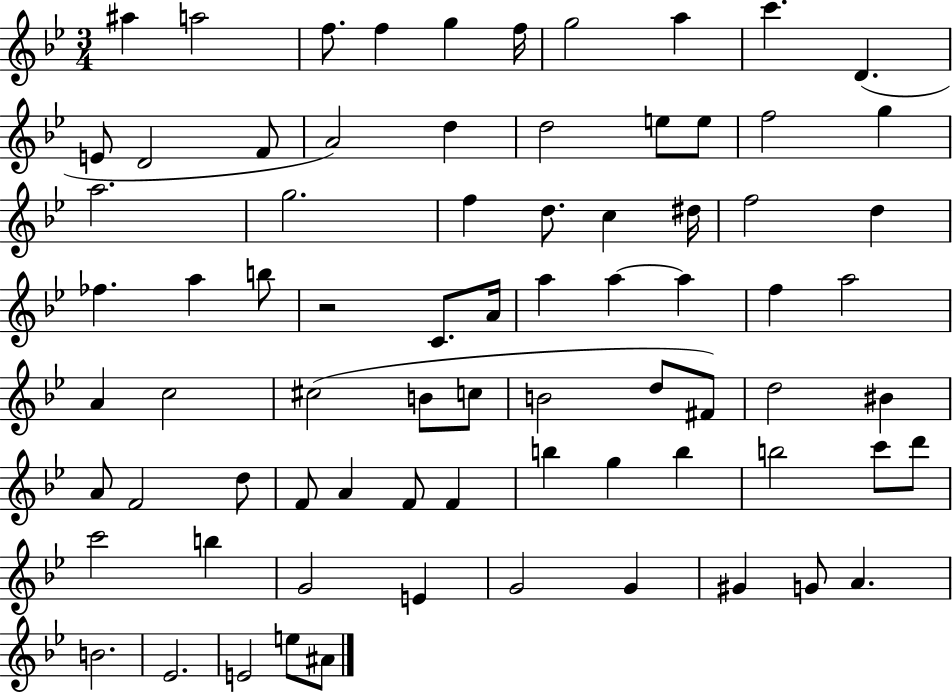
{
  \clef treble
  \numericTimeSignature
  \time 3/4
  \key bes \major
  ais''4 a''2 | f''8. f''4 g''4 f''16 | g''2 a''4 | c'''4. d'4.( | \break e'8 d'2 f'8 | a'2) d''4 | d''2 e''8 e''8 | f''2 g''4 | \break a''2. | g''2. | f''4 d''8. c''4 dis''16 | f''2 d''4 | \break fes''4. a''4 b''8 | r2 c'8. a'16 | a''4 a''4~ a''4 | f''4 a''2 | \break a'4 c''2 | cis''2( b'8 c''8 | b'2 d''8 fis'8) | d''2 bis'4 | \break a'8 f'2 d''8 | f'8 a'4 f'8 f'4 | b''4 g''4 b''4 | b''2 c'''8 d'''8 | \break c'''2 b''4 | g'2 e'4 | g'2 g'4 | gis'4 g'8 a'4. | \break b'2. | ees'2. | e'2 e''8 ais'8 | \bar "|."
}